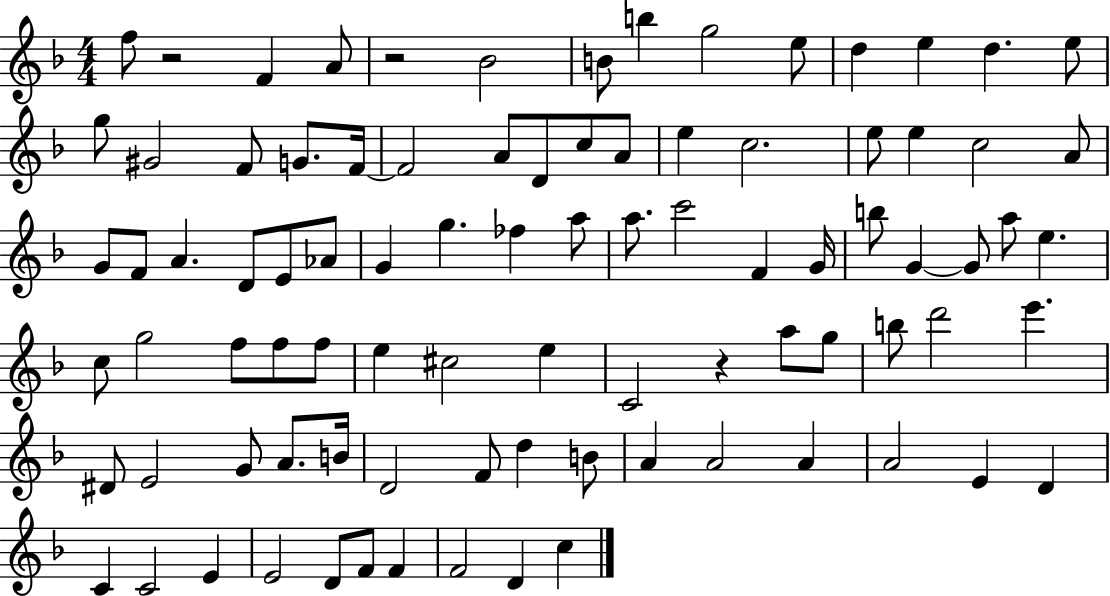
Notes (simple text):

F5/e R/h F4/q A4/e R/h Bb4/h B4/e B5/q G5/h E5/e D5/q E5/q D5/q. E5/e G5/e G#4/h F4/e G4/e. F4/s F4/h A4/e D4/e C5/e A4/e E5/q C5/h. E5/e E5/q C5/h A4/e G4/e F4/e A4/q. D4/e E4/e Ab4/e G4/q G5/q. Fb5/q A5/e A5/e. C6/h F4/q G4/s B5/e G4/q G4/e A5/e E5/q. C5/e G5/h F5/e F5/e F5/e E5/q C#5/h E5/q C4/h R/q A5/e G5/e B5/e D6/h E6/q. D#4/e E4/h G4/e A4/e. B4/s D4/h F4/e D5/q B4/e A4/q A4/h A4/q A4/h E4/q D4/q C4/q C4/h E4/q E4/h D4/e F4/e F4/q F4/h D4/q C5/q